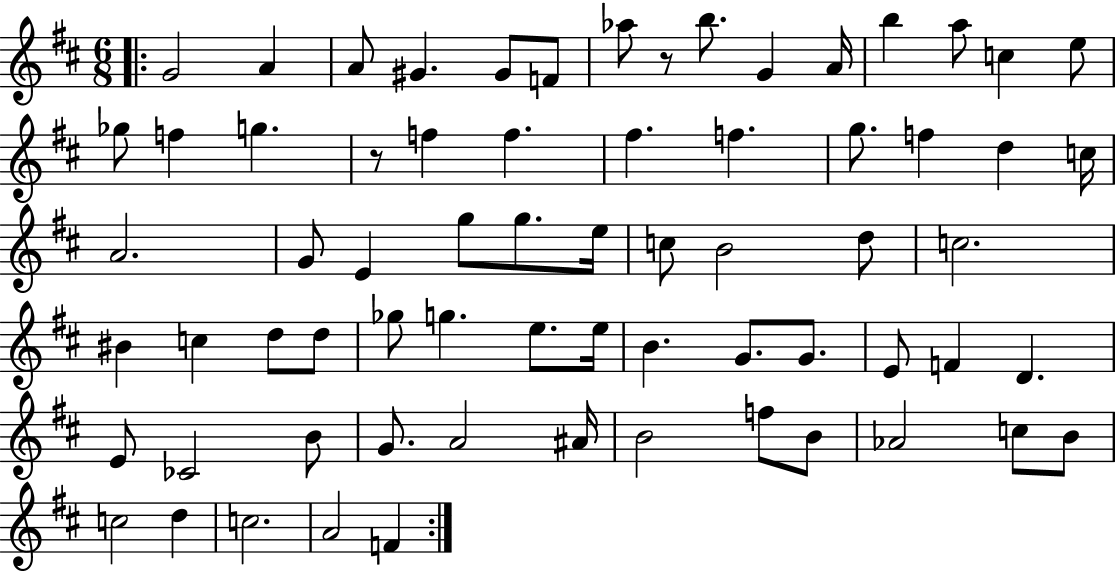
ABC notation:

X:1
T:
M:6/8
L:1/8
K:D
|: G4 A2 | A ^G3 ^G =F | _a z b3/2 G2 =A/2 | b2 a =c2 e |
_g =f2 =g3 | z =f2 =f3 | f3 =f3 | g3/2 =f2 d2 =c/2 |
A6 | G E2 g g3/2 e/2 | =c B4 d | =c6 |
^B2 =c2 d d | _g =g3 e3/2 e/2 | B3 G3/2 G3/2 | E =F2 D3 |
E _C4 B | G3/2 A4 ^A/2 | B4 =f B | _A4 =c B |
=c4 d2 | =c6 | A4 =F2 :|